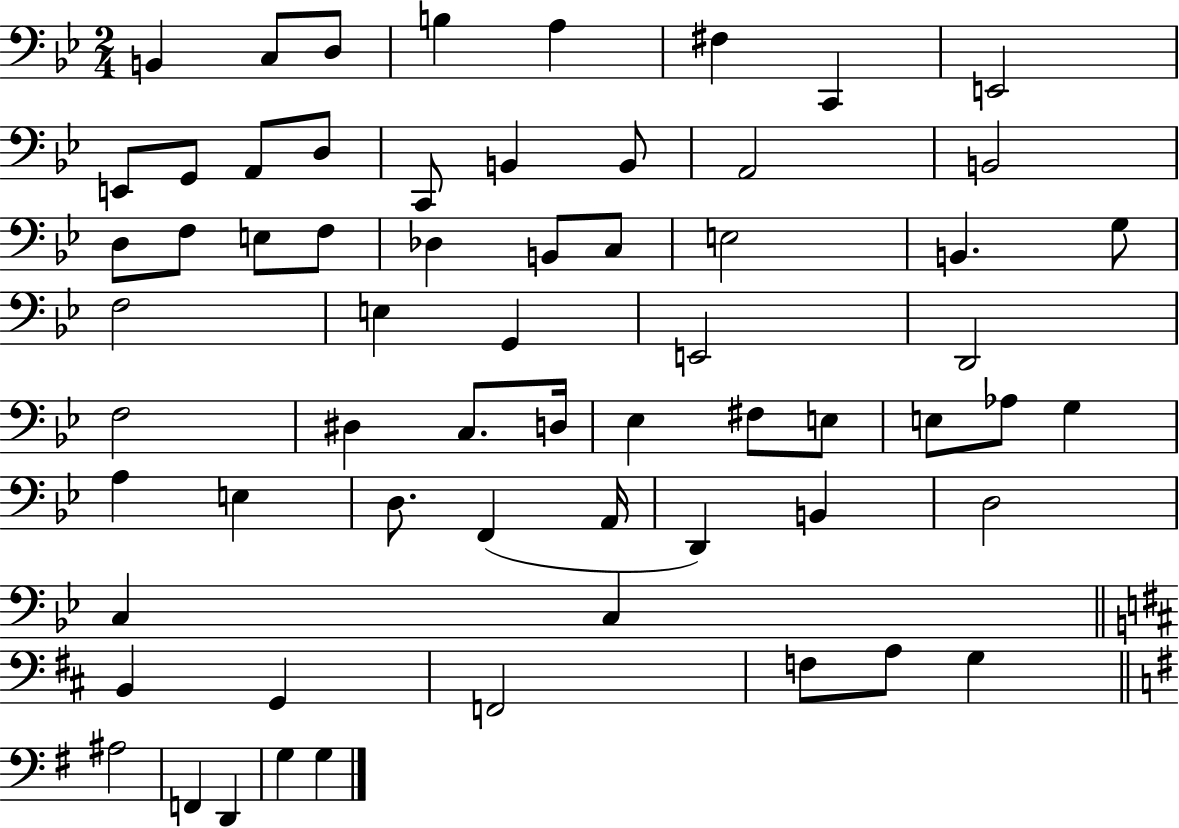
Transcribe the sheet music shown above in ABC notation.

X:1
T:
M:2/4
L:1/8
K:Bb clef=bass
=B,,2 C, D, | =B,2 A,2 | ^F,2 C,,2 | =E,,4 |
=E,, G,, A,, D, | C,, =B,,2 =B,, | A,,4 | =B,,4 |
D, F, =E, F, | _D,2 =B,, C, | =E,4 | =B,,3 G, |
F,4 | =E,2 G,,2 | =E,,4 | D,,4 |
F,4 | ^D,2 C,3/2 =D,/2 | E,2 ^F, =E, | =E, _A, G,2 |
A,2 =E,2 | D,3/2 (F,,2 A,,/2 | D,,2) =B,,2 | D,4 |
C,2 C,2 ||
K:D clef=bass
B,,2 G,,2 | =F,,4 | =F, A, G,2 ||
K:Em clef=bass
^A,4 | =F,,2 D,,2 | G,2 G,2 |]